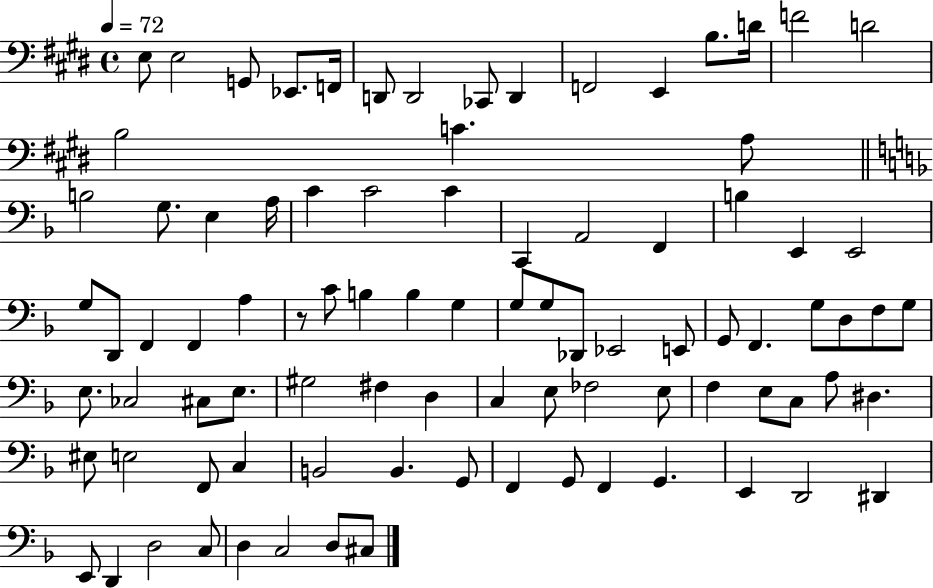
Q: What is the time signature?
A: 4/4